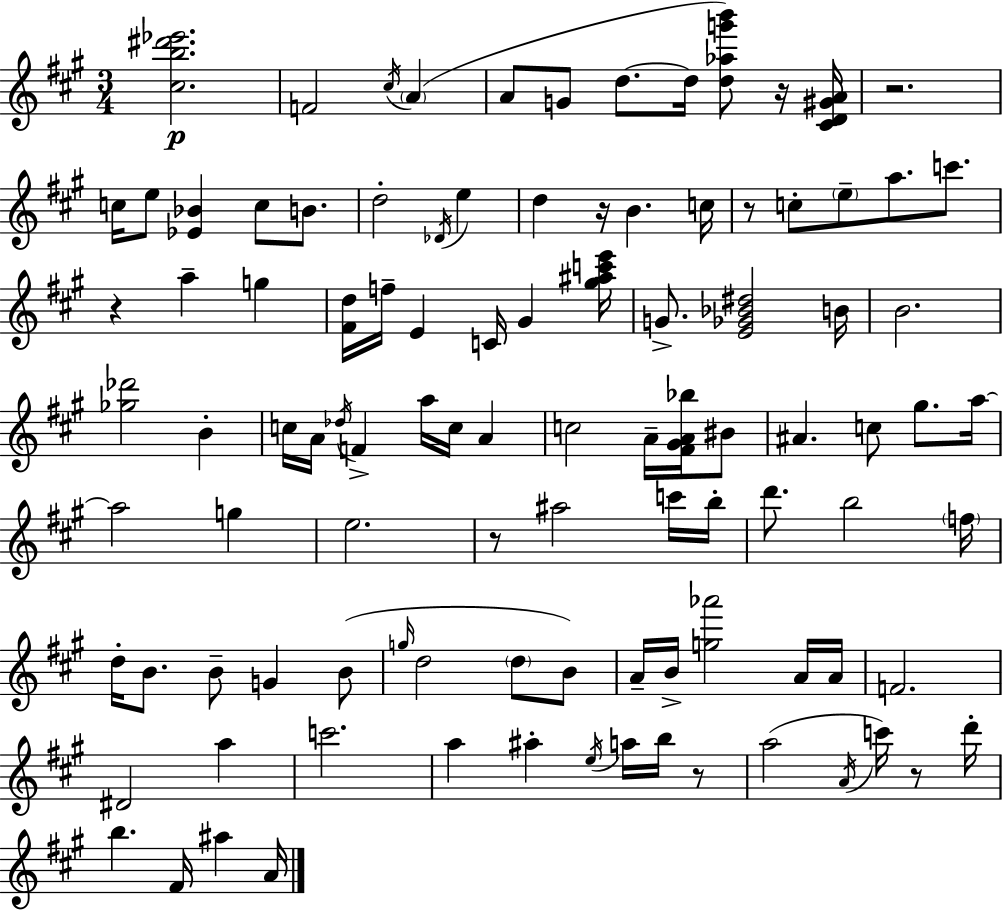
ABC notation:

X:1
T:
M:3/4
L:1/8
K:A
!p![cb^d'_e']6 | =F4 {/c/2} (A2 | A =G d3/2- d/2 [d_a=g'b']) z/2 [CD^G=A]/2 | z6 |
=c/2 e [_E_B]2 =c =B3/2 | .d4 {/_D/2} e2 | d2 z/2 B3 =c/2 | z .=c !tenuto!e a3/2 =c'3/2 |
z2 !tenuto!a2 =g2 | [Fd]/2 !tenuto!=f/2 E2 =C/2 G2 [g^a=c'e']/2 | !accent!=G3/2 [E_G_B^d]4 =B/2 | B6 |
[_g_d']4 .B2 | =c/2 A/2 {/_d/2} !accent!=F2 a/2 =c/2 A2 | =c4 !tenuto!A/2 [FGA_b]/2 ^B | ^A3 =c g3/2 =a/2- |
a4 =g2 | e6 | z ^a4 =c'/2 .b/2 | d'3/2 b4 =f/2 |
.d/2 B3/2 !tenuto!B =G2 (B | {=g/2} d4 d B) | !tenuto!A/2 !accent!B/2 [=g_a']4 =A/2 =A/2 | =F6 |
^D4 a2 | =c'6 | a2 .^a2 {/e/2} =a/2 b/2 z | (a4 {/A/2} =c'/2) z .d'/2 |
b3 F/2 ^a2 =A/2 |]